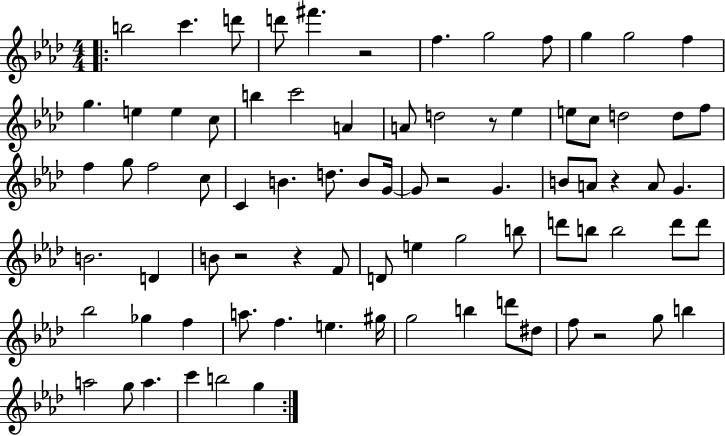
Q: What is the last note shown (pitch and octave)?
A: G5